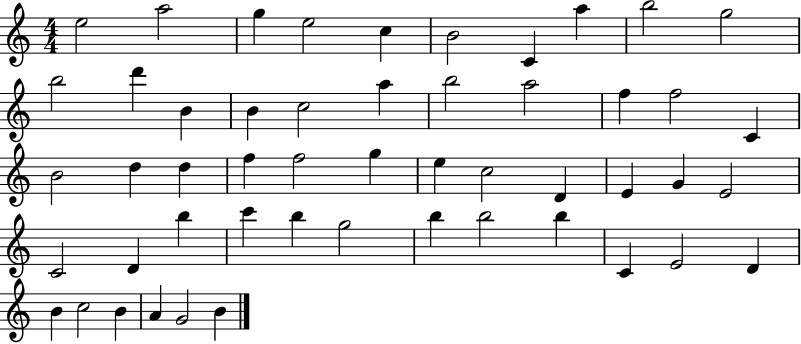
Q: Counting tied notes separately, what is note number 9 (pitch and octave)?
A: B5